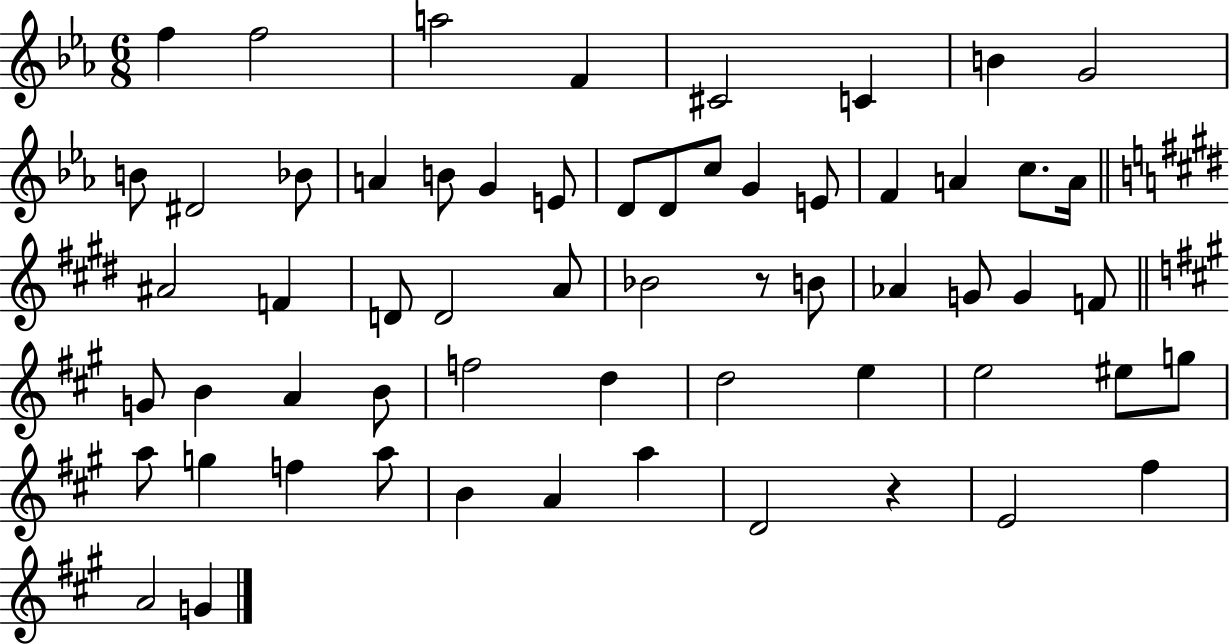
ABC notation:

X:1
T:
M:6/8
L:1/8
K:Eb
f2 f4 | =a4 F2 | ^C4 =C2 | =B2 G4 |
=B ^D4 _B | =A2 =B G2 =E | D D c G2 =E | F2 =A2 c3/2 =A/2 ||
K:E
^A4 =F2 | =D =D4 A | _B4 z =B | _A2 =G =G2 =F ||
K:A
=G B2 A2 B | =f4 d2 | d4 e2 | e4 ^e =g |
a =g2 =f2 a | B2 A2 a2 | D4 z2 | E4 f2 |
A4 =G2 |]